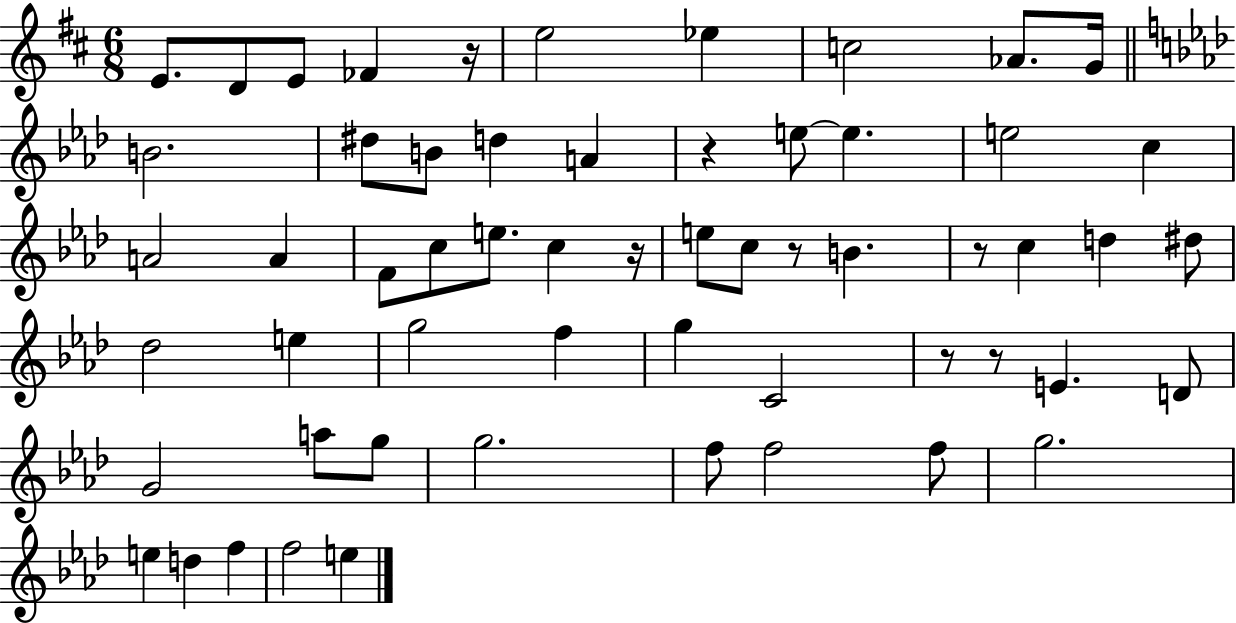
{
  \clef treble
  \numericTimeSignature
  \time 6/8
  \key d \major
  e'8. d'8 e'8 fes'4 r16 | e''2 ees''4 | c''2 aes'8. g'16 | \bar "||" \break \key aes \major b'2. | dis''8 b'8 d''4 a'4 | r4 e''8~ e''4. | e''2 c''4 | \break a'2 a'4 | f'8 c''8 e''8. c''4 r16 | e''8 c''8 r8 b'4. | r8 c''4 d''4 dis''8 | \break des''2 e''4 | g''2 f''4 | g''4 c'2 | r8 r8 e'4. d'8 | \break g'2 a''8 g''8 | g''2. | f''8 f''2 f''8 | g''2. | \break e''4 d''4 f''4 | f''2 e''4 | \bar "|."
}